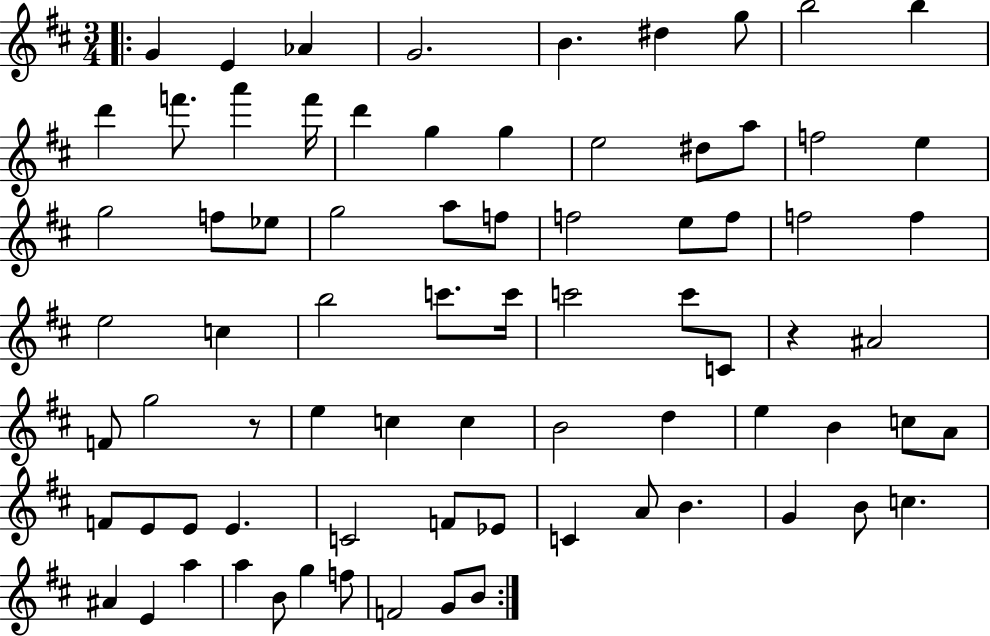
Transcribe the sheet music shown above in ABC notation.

X:1
T:
M:3/4
L:1/8
K:D
|: G2 E2 _A2 | G6 | B3 ^d2 g | b4 b2 |
d'2 =f'3/2 a'2 =f'/2 | d'2 g2 g2 | e4 ^d a | =f4 e2 |
g4 =f _e | g4 a =f | =f4 e =f | =f4 =f2 |
e4 =c2 | b4 =c'3/2 =c'/2 | =c'4 =c' =C | z2 ^A4 |
=F g4 z | e2 =c2 =c2 | B4 d2 | e2 B2 =c A |
=F E E E3 | =C4 =F _E | =C2 A B3 | G2 B =c3 |
^A2 E2 =a2 | a2 B g2 =f | =F4 G B :|